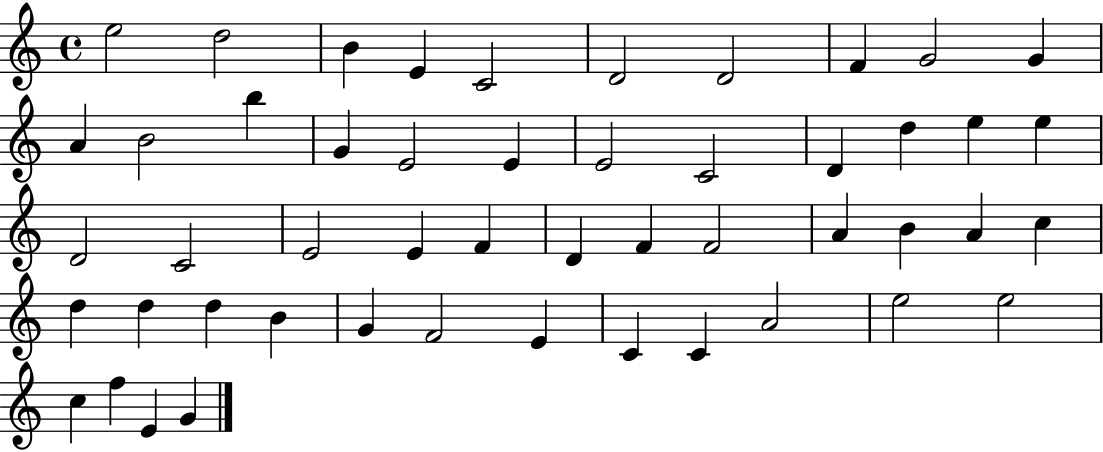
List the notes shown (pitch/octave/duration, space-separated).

E5/h D5/h B4/q E4/q C4/h D4/h D4/h F4/q G4/h G4/q A4/q B4/h B5/q G4/q E4/h E4/q E4/h C4/h D4/q D5/q E5/q E5/q D4/h C4/h E4/h E4/q F4/q D4/q F4/q F4/h A4/q B4/q A4/q C5/q D5/q D5/q D5/q B4/q G4/q F4/h E4/q C4/q C4/q A4/h E5/h E5/h C5/q F5/q E4/q G4/q